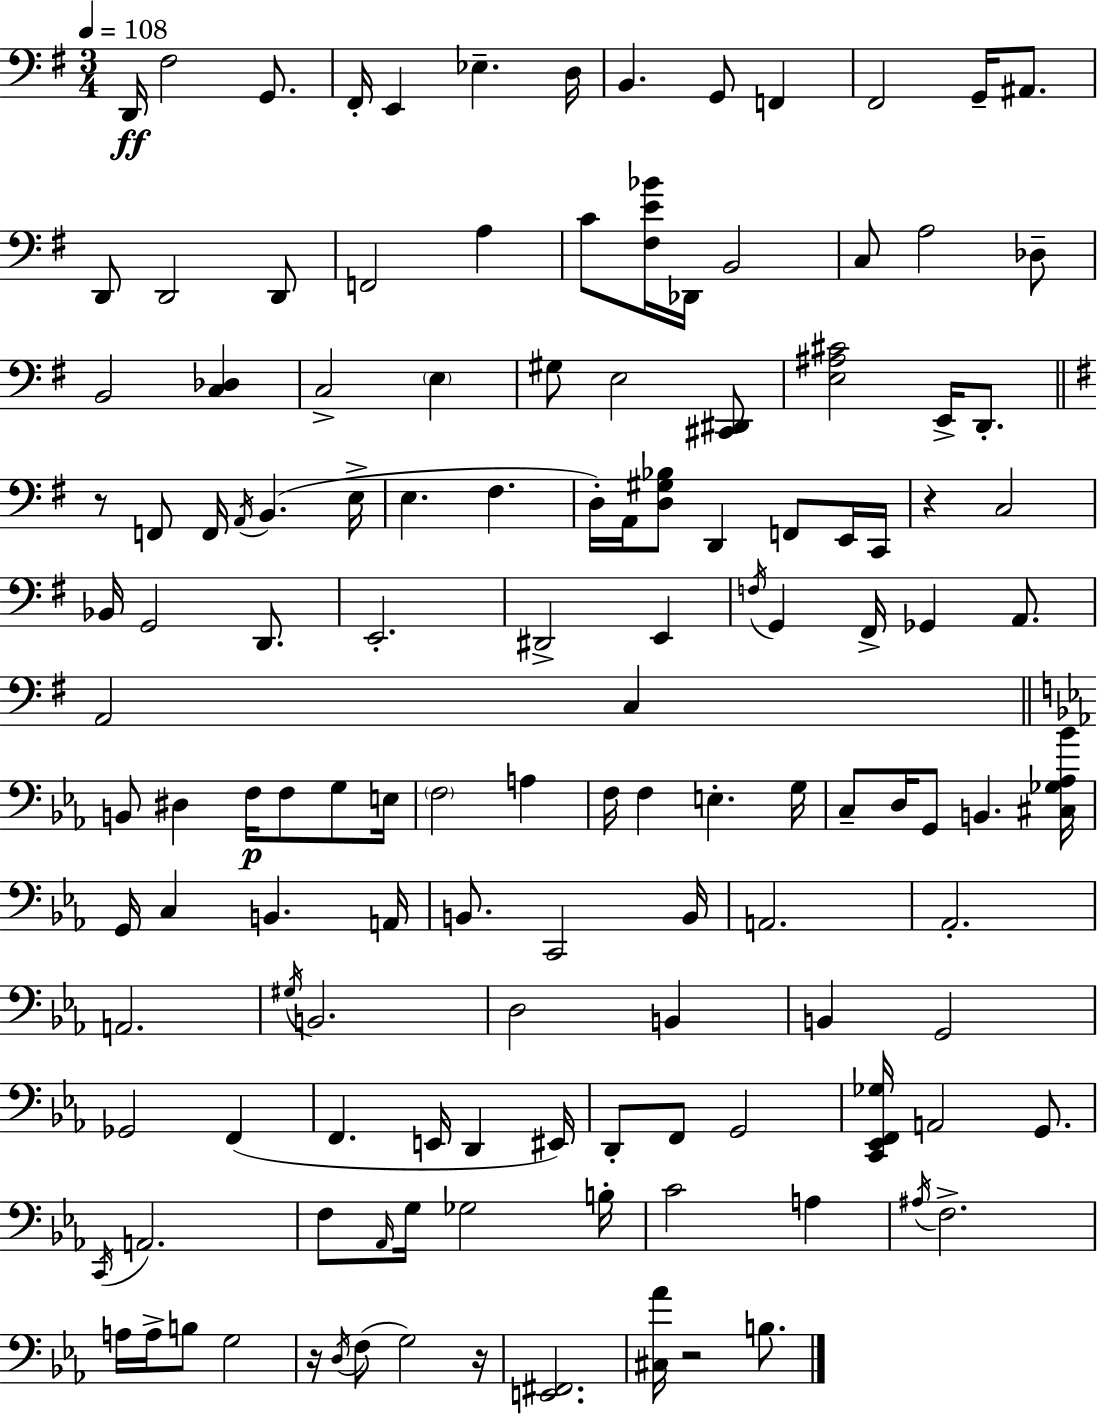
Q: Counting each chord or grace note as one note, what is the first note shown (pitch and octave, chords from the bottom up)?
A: D2